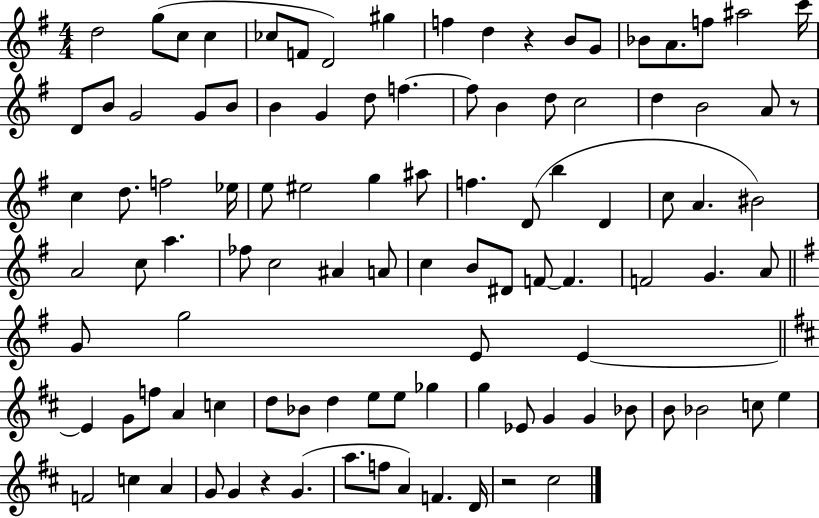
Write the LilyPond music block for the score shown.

{
  \clef treble
  \numericTimeSignature
  \time 4/4
  \key g \major
  d''2 g''8( c''8 c''4 | ces''8 f'8 d'2) gis''4 | f''4 d''4 r4 b'8 g'8 | bes'8 a'8. f''8 ais''2 c'''16 | \break d'8 b'8 g'2 g'8 b'8 | b'4 g'4 d''8 f''4.~ | f''8 b'4 d''8 c''2 | d''4 b'2 a'8 r8 | \break c''4 d''8. f''2 ees''16 | e''8 eis''2 g''4 ais''8 | f''4. d'8( b''4 d'4 | c''8 a'4. bis'2) | \break a'2 c''8 a''4. | fes''8 c''2 ais'4 a'8 | c''4 b'8 dis'8 f'8~ f'4. | f'2 g'4. a'8 | \break \bar "||" \break \key g \major g'8 g''2 e'8 e'4~ | \bar "||" \break \key d \major e'4 g'8 f''8 a'4 c''4 | d''8 bes'8 d''4 e''8 e''8 ges''4 | g''4 ees'8 g'4 g'4 bes'8 | b'8 bes'2 c''8 e''4 | \break f'2 c''4 a'4 | g'8 g'4 r4 g'4.( | a''8. f''8 a'4) f'4. d'16 | r2 cis''2 | \break \bar "|."
}